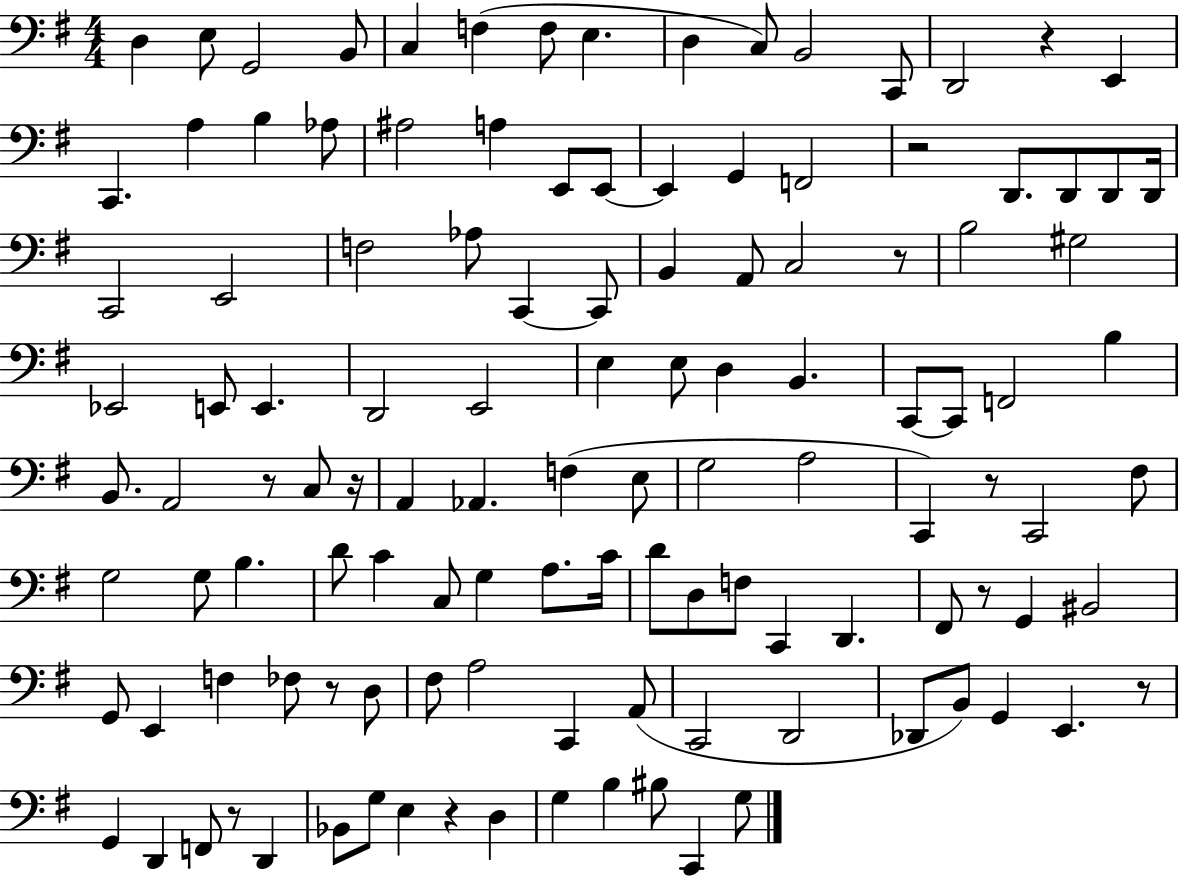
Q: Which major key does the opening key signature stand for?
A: G major